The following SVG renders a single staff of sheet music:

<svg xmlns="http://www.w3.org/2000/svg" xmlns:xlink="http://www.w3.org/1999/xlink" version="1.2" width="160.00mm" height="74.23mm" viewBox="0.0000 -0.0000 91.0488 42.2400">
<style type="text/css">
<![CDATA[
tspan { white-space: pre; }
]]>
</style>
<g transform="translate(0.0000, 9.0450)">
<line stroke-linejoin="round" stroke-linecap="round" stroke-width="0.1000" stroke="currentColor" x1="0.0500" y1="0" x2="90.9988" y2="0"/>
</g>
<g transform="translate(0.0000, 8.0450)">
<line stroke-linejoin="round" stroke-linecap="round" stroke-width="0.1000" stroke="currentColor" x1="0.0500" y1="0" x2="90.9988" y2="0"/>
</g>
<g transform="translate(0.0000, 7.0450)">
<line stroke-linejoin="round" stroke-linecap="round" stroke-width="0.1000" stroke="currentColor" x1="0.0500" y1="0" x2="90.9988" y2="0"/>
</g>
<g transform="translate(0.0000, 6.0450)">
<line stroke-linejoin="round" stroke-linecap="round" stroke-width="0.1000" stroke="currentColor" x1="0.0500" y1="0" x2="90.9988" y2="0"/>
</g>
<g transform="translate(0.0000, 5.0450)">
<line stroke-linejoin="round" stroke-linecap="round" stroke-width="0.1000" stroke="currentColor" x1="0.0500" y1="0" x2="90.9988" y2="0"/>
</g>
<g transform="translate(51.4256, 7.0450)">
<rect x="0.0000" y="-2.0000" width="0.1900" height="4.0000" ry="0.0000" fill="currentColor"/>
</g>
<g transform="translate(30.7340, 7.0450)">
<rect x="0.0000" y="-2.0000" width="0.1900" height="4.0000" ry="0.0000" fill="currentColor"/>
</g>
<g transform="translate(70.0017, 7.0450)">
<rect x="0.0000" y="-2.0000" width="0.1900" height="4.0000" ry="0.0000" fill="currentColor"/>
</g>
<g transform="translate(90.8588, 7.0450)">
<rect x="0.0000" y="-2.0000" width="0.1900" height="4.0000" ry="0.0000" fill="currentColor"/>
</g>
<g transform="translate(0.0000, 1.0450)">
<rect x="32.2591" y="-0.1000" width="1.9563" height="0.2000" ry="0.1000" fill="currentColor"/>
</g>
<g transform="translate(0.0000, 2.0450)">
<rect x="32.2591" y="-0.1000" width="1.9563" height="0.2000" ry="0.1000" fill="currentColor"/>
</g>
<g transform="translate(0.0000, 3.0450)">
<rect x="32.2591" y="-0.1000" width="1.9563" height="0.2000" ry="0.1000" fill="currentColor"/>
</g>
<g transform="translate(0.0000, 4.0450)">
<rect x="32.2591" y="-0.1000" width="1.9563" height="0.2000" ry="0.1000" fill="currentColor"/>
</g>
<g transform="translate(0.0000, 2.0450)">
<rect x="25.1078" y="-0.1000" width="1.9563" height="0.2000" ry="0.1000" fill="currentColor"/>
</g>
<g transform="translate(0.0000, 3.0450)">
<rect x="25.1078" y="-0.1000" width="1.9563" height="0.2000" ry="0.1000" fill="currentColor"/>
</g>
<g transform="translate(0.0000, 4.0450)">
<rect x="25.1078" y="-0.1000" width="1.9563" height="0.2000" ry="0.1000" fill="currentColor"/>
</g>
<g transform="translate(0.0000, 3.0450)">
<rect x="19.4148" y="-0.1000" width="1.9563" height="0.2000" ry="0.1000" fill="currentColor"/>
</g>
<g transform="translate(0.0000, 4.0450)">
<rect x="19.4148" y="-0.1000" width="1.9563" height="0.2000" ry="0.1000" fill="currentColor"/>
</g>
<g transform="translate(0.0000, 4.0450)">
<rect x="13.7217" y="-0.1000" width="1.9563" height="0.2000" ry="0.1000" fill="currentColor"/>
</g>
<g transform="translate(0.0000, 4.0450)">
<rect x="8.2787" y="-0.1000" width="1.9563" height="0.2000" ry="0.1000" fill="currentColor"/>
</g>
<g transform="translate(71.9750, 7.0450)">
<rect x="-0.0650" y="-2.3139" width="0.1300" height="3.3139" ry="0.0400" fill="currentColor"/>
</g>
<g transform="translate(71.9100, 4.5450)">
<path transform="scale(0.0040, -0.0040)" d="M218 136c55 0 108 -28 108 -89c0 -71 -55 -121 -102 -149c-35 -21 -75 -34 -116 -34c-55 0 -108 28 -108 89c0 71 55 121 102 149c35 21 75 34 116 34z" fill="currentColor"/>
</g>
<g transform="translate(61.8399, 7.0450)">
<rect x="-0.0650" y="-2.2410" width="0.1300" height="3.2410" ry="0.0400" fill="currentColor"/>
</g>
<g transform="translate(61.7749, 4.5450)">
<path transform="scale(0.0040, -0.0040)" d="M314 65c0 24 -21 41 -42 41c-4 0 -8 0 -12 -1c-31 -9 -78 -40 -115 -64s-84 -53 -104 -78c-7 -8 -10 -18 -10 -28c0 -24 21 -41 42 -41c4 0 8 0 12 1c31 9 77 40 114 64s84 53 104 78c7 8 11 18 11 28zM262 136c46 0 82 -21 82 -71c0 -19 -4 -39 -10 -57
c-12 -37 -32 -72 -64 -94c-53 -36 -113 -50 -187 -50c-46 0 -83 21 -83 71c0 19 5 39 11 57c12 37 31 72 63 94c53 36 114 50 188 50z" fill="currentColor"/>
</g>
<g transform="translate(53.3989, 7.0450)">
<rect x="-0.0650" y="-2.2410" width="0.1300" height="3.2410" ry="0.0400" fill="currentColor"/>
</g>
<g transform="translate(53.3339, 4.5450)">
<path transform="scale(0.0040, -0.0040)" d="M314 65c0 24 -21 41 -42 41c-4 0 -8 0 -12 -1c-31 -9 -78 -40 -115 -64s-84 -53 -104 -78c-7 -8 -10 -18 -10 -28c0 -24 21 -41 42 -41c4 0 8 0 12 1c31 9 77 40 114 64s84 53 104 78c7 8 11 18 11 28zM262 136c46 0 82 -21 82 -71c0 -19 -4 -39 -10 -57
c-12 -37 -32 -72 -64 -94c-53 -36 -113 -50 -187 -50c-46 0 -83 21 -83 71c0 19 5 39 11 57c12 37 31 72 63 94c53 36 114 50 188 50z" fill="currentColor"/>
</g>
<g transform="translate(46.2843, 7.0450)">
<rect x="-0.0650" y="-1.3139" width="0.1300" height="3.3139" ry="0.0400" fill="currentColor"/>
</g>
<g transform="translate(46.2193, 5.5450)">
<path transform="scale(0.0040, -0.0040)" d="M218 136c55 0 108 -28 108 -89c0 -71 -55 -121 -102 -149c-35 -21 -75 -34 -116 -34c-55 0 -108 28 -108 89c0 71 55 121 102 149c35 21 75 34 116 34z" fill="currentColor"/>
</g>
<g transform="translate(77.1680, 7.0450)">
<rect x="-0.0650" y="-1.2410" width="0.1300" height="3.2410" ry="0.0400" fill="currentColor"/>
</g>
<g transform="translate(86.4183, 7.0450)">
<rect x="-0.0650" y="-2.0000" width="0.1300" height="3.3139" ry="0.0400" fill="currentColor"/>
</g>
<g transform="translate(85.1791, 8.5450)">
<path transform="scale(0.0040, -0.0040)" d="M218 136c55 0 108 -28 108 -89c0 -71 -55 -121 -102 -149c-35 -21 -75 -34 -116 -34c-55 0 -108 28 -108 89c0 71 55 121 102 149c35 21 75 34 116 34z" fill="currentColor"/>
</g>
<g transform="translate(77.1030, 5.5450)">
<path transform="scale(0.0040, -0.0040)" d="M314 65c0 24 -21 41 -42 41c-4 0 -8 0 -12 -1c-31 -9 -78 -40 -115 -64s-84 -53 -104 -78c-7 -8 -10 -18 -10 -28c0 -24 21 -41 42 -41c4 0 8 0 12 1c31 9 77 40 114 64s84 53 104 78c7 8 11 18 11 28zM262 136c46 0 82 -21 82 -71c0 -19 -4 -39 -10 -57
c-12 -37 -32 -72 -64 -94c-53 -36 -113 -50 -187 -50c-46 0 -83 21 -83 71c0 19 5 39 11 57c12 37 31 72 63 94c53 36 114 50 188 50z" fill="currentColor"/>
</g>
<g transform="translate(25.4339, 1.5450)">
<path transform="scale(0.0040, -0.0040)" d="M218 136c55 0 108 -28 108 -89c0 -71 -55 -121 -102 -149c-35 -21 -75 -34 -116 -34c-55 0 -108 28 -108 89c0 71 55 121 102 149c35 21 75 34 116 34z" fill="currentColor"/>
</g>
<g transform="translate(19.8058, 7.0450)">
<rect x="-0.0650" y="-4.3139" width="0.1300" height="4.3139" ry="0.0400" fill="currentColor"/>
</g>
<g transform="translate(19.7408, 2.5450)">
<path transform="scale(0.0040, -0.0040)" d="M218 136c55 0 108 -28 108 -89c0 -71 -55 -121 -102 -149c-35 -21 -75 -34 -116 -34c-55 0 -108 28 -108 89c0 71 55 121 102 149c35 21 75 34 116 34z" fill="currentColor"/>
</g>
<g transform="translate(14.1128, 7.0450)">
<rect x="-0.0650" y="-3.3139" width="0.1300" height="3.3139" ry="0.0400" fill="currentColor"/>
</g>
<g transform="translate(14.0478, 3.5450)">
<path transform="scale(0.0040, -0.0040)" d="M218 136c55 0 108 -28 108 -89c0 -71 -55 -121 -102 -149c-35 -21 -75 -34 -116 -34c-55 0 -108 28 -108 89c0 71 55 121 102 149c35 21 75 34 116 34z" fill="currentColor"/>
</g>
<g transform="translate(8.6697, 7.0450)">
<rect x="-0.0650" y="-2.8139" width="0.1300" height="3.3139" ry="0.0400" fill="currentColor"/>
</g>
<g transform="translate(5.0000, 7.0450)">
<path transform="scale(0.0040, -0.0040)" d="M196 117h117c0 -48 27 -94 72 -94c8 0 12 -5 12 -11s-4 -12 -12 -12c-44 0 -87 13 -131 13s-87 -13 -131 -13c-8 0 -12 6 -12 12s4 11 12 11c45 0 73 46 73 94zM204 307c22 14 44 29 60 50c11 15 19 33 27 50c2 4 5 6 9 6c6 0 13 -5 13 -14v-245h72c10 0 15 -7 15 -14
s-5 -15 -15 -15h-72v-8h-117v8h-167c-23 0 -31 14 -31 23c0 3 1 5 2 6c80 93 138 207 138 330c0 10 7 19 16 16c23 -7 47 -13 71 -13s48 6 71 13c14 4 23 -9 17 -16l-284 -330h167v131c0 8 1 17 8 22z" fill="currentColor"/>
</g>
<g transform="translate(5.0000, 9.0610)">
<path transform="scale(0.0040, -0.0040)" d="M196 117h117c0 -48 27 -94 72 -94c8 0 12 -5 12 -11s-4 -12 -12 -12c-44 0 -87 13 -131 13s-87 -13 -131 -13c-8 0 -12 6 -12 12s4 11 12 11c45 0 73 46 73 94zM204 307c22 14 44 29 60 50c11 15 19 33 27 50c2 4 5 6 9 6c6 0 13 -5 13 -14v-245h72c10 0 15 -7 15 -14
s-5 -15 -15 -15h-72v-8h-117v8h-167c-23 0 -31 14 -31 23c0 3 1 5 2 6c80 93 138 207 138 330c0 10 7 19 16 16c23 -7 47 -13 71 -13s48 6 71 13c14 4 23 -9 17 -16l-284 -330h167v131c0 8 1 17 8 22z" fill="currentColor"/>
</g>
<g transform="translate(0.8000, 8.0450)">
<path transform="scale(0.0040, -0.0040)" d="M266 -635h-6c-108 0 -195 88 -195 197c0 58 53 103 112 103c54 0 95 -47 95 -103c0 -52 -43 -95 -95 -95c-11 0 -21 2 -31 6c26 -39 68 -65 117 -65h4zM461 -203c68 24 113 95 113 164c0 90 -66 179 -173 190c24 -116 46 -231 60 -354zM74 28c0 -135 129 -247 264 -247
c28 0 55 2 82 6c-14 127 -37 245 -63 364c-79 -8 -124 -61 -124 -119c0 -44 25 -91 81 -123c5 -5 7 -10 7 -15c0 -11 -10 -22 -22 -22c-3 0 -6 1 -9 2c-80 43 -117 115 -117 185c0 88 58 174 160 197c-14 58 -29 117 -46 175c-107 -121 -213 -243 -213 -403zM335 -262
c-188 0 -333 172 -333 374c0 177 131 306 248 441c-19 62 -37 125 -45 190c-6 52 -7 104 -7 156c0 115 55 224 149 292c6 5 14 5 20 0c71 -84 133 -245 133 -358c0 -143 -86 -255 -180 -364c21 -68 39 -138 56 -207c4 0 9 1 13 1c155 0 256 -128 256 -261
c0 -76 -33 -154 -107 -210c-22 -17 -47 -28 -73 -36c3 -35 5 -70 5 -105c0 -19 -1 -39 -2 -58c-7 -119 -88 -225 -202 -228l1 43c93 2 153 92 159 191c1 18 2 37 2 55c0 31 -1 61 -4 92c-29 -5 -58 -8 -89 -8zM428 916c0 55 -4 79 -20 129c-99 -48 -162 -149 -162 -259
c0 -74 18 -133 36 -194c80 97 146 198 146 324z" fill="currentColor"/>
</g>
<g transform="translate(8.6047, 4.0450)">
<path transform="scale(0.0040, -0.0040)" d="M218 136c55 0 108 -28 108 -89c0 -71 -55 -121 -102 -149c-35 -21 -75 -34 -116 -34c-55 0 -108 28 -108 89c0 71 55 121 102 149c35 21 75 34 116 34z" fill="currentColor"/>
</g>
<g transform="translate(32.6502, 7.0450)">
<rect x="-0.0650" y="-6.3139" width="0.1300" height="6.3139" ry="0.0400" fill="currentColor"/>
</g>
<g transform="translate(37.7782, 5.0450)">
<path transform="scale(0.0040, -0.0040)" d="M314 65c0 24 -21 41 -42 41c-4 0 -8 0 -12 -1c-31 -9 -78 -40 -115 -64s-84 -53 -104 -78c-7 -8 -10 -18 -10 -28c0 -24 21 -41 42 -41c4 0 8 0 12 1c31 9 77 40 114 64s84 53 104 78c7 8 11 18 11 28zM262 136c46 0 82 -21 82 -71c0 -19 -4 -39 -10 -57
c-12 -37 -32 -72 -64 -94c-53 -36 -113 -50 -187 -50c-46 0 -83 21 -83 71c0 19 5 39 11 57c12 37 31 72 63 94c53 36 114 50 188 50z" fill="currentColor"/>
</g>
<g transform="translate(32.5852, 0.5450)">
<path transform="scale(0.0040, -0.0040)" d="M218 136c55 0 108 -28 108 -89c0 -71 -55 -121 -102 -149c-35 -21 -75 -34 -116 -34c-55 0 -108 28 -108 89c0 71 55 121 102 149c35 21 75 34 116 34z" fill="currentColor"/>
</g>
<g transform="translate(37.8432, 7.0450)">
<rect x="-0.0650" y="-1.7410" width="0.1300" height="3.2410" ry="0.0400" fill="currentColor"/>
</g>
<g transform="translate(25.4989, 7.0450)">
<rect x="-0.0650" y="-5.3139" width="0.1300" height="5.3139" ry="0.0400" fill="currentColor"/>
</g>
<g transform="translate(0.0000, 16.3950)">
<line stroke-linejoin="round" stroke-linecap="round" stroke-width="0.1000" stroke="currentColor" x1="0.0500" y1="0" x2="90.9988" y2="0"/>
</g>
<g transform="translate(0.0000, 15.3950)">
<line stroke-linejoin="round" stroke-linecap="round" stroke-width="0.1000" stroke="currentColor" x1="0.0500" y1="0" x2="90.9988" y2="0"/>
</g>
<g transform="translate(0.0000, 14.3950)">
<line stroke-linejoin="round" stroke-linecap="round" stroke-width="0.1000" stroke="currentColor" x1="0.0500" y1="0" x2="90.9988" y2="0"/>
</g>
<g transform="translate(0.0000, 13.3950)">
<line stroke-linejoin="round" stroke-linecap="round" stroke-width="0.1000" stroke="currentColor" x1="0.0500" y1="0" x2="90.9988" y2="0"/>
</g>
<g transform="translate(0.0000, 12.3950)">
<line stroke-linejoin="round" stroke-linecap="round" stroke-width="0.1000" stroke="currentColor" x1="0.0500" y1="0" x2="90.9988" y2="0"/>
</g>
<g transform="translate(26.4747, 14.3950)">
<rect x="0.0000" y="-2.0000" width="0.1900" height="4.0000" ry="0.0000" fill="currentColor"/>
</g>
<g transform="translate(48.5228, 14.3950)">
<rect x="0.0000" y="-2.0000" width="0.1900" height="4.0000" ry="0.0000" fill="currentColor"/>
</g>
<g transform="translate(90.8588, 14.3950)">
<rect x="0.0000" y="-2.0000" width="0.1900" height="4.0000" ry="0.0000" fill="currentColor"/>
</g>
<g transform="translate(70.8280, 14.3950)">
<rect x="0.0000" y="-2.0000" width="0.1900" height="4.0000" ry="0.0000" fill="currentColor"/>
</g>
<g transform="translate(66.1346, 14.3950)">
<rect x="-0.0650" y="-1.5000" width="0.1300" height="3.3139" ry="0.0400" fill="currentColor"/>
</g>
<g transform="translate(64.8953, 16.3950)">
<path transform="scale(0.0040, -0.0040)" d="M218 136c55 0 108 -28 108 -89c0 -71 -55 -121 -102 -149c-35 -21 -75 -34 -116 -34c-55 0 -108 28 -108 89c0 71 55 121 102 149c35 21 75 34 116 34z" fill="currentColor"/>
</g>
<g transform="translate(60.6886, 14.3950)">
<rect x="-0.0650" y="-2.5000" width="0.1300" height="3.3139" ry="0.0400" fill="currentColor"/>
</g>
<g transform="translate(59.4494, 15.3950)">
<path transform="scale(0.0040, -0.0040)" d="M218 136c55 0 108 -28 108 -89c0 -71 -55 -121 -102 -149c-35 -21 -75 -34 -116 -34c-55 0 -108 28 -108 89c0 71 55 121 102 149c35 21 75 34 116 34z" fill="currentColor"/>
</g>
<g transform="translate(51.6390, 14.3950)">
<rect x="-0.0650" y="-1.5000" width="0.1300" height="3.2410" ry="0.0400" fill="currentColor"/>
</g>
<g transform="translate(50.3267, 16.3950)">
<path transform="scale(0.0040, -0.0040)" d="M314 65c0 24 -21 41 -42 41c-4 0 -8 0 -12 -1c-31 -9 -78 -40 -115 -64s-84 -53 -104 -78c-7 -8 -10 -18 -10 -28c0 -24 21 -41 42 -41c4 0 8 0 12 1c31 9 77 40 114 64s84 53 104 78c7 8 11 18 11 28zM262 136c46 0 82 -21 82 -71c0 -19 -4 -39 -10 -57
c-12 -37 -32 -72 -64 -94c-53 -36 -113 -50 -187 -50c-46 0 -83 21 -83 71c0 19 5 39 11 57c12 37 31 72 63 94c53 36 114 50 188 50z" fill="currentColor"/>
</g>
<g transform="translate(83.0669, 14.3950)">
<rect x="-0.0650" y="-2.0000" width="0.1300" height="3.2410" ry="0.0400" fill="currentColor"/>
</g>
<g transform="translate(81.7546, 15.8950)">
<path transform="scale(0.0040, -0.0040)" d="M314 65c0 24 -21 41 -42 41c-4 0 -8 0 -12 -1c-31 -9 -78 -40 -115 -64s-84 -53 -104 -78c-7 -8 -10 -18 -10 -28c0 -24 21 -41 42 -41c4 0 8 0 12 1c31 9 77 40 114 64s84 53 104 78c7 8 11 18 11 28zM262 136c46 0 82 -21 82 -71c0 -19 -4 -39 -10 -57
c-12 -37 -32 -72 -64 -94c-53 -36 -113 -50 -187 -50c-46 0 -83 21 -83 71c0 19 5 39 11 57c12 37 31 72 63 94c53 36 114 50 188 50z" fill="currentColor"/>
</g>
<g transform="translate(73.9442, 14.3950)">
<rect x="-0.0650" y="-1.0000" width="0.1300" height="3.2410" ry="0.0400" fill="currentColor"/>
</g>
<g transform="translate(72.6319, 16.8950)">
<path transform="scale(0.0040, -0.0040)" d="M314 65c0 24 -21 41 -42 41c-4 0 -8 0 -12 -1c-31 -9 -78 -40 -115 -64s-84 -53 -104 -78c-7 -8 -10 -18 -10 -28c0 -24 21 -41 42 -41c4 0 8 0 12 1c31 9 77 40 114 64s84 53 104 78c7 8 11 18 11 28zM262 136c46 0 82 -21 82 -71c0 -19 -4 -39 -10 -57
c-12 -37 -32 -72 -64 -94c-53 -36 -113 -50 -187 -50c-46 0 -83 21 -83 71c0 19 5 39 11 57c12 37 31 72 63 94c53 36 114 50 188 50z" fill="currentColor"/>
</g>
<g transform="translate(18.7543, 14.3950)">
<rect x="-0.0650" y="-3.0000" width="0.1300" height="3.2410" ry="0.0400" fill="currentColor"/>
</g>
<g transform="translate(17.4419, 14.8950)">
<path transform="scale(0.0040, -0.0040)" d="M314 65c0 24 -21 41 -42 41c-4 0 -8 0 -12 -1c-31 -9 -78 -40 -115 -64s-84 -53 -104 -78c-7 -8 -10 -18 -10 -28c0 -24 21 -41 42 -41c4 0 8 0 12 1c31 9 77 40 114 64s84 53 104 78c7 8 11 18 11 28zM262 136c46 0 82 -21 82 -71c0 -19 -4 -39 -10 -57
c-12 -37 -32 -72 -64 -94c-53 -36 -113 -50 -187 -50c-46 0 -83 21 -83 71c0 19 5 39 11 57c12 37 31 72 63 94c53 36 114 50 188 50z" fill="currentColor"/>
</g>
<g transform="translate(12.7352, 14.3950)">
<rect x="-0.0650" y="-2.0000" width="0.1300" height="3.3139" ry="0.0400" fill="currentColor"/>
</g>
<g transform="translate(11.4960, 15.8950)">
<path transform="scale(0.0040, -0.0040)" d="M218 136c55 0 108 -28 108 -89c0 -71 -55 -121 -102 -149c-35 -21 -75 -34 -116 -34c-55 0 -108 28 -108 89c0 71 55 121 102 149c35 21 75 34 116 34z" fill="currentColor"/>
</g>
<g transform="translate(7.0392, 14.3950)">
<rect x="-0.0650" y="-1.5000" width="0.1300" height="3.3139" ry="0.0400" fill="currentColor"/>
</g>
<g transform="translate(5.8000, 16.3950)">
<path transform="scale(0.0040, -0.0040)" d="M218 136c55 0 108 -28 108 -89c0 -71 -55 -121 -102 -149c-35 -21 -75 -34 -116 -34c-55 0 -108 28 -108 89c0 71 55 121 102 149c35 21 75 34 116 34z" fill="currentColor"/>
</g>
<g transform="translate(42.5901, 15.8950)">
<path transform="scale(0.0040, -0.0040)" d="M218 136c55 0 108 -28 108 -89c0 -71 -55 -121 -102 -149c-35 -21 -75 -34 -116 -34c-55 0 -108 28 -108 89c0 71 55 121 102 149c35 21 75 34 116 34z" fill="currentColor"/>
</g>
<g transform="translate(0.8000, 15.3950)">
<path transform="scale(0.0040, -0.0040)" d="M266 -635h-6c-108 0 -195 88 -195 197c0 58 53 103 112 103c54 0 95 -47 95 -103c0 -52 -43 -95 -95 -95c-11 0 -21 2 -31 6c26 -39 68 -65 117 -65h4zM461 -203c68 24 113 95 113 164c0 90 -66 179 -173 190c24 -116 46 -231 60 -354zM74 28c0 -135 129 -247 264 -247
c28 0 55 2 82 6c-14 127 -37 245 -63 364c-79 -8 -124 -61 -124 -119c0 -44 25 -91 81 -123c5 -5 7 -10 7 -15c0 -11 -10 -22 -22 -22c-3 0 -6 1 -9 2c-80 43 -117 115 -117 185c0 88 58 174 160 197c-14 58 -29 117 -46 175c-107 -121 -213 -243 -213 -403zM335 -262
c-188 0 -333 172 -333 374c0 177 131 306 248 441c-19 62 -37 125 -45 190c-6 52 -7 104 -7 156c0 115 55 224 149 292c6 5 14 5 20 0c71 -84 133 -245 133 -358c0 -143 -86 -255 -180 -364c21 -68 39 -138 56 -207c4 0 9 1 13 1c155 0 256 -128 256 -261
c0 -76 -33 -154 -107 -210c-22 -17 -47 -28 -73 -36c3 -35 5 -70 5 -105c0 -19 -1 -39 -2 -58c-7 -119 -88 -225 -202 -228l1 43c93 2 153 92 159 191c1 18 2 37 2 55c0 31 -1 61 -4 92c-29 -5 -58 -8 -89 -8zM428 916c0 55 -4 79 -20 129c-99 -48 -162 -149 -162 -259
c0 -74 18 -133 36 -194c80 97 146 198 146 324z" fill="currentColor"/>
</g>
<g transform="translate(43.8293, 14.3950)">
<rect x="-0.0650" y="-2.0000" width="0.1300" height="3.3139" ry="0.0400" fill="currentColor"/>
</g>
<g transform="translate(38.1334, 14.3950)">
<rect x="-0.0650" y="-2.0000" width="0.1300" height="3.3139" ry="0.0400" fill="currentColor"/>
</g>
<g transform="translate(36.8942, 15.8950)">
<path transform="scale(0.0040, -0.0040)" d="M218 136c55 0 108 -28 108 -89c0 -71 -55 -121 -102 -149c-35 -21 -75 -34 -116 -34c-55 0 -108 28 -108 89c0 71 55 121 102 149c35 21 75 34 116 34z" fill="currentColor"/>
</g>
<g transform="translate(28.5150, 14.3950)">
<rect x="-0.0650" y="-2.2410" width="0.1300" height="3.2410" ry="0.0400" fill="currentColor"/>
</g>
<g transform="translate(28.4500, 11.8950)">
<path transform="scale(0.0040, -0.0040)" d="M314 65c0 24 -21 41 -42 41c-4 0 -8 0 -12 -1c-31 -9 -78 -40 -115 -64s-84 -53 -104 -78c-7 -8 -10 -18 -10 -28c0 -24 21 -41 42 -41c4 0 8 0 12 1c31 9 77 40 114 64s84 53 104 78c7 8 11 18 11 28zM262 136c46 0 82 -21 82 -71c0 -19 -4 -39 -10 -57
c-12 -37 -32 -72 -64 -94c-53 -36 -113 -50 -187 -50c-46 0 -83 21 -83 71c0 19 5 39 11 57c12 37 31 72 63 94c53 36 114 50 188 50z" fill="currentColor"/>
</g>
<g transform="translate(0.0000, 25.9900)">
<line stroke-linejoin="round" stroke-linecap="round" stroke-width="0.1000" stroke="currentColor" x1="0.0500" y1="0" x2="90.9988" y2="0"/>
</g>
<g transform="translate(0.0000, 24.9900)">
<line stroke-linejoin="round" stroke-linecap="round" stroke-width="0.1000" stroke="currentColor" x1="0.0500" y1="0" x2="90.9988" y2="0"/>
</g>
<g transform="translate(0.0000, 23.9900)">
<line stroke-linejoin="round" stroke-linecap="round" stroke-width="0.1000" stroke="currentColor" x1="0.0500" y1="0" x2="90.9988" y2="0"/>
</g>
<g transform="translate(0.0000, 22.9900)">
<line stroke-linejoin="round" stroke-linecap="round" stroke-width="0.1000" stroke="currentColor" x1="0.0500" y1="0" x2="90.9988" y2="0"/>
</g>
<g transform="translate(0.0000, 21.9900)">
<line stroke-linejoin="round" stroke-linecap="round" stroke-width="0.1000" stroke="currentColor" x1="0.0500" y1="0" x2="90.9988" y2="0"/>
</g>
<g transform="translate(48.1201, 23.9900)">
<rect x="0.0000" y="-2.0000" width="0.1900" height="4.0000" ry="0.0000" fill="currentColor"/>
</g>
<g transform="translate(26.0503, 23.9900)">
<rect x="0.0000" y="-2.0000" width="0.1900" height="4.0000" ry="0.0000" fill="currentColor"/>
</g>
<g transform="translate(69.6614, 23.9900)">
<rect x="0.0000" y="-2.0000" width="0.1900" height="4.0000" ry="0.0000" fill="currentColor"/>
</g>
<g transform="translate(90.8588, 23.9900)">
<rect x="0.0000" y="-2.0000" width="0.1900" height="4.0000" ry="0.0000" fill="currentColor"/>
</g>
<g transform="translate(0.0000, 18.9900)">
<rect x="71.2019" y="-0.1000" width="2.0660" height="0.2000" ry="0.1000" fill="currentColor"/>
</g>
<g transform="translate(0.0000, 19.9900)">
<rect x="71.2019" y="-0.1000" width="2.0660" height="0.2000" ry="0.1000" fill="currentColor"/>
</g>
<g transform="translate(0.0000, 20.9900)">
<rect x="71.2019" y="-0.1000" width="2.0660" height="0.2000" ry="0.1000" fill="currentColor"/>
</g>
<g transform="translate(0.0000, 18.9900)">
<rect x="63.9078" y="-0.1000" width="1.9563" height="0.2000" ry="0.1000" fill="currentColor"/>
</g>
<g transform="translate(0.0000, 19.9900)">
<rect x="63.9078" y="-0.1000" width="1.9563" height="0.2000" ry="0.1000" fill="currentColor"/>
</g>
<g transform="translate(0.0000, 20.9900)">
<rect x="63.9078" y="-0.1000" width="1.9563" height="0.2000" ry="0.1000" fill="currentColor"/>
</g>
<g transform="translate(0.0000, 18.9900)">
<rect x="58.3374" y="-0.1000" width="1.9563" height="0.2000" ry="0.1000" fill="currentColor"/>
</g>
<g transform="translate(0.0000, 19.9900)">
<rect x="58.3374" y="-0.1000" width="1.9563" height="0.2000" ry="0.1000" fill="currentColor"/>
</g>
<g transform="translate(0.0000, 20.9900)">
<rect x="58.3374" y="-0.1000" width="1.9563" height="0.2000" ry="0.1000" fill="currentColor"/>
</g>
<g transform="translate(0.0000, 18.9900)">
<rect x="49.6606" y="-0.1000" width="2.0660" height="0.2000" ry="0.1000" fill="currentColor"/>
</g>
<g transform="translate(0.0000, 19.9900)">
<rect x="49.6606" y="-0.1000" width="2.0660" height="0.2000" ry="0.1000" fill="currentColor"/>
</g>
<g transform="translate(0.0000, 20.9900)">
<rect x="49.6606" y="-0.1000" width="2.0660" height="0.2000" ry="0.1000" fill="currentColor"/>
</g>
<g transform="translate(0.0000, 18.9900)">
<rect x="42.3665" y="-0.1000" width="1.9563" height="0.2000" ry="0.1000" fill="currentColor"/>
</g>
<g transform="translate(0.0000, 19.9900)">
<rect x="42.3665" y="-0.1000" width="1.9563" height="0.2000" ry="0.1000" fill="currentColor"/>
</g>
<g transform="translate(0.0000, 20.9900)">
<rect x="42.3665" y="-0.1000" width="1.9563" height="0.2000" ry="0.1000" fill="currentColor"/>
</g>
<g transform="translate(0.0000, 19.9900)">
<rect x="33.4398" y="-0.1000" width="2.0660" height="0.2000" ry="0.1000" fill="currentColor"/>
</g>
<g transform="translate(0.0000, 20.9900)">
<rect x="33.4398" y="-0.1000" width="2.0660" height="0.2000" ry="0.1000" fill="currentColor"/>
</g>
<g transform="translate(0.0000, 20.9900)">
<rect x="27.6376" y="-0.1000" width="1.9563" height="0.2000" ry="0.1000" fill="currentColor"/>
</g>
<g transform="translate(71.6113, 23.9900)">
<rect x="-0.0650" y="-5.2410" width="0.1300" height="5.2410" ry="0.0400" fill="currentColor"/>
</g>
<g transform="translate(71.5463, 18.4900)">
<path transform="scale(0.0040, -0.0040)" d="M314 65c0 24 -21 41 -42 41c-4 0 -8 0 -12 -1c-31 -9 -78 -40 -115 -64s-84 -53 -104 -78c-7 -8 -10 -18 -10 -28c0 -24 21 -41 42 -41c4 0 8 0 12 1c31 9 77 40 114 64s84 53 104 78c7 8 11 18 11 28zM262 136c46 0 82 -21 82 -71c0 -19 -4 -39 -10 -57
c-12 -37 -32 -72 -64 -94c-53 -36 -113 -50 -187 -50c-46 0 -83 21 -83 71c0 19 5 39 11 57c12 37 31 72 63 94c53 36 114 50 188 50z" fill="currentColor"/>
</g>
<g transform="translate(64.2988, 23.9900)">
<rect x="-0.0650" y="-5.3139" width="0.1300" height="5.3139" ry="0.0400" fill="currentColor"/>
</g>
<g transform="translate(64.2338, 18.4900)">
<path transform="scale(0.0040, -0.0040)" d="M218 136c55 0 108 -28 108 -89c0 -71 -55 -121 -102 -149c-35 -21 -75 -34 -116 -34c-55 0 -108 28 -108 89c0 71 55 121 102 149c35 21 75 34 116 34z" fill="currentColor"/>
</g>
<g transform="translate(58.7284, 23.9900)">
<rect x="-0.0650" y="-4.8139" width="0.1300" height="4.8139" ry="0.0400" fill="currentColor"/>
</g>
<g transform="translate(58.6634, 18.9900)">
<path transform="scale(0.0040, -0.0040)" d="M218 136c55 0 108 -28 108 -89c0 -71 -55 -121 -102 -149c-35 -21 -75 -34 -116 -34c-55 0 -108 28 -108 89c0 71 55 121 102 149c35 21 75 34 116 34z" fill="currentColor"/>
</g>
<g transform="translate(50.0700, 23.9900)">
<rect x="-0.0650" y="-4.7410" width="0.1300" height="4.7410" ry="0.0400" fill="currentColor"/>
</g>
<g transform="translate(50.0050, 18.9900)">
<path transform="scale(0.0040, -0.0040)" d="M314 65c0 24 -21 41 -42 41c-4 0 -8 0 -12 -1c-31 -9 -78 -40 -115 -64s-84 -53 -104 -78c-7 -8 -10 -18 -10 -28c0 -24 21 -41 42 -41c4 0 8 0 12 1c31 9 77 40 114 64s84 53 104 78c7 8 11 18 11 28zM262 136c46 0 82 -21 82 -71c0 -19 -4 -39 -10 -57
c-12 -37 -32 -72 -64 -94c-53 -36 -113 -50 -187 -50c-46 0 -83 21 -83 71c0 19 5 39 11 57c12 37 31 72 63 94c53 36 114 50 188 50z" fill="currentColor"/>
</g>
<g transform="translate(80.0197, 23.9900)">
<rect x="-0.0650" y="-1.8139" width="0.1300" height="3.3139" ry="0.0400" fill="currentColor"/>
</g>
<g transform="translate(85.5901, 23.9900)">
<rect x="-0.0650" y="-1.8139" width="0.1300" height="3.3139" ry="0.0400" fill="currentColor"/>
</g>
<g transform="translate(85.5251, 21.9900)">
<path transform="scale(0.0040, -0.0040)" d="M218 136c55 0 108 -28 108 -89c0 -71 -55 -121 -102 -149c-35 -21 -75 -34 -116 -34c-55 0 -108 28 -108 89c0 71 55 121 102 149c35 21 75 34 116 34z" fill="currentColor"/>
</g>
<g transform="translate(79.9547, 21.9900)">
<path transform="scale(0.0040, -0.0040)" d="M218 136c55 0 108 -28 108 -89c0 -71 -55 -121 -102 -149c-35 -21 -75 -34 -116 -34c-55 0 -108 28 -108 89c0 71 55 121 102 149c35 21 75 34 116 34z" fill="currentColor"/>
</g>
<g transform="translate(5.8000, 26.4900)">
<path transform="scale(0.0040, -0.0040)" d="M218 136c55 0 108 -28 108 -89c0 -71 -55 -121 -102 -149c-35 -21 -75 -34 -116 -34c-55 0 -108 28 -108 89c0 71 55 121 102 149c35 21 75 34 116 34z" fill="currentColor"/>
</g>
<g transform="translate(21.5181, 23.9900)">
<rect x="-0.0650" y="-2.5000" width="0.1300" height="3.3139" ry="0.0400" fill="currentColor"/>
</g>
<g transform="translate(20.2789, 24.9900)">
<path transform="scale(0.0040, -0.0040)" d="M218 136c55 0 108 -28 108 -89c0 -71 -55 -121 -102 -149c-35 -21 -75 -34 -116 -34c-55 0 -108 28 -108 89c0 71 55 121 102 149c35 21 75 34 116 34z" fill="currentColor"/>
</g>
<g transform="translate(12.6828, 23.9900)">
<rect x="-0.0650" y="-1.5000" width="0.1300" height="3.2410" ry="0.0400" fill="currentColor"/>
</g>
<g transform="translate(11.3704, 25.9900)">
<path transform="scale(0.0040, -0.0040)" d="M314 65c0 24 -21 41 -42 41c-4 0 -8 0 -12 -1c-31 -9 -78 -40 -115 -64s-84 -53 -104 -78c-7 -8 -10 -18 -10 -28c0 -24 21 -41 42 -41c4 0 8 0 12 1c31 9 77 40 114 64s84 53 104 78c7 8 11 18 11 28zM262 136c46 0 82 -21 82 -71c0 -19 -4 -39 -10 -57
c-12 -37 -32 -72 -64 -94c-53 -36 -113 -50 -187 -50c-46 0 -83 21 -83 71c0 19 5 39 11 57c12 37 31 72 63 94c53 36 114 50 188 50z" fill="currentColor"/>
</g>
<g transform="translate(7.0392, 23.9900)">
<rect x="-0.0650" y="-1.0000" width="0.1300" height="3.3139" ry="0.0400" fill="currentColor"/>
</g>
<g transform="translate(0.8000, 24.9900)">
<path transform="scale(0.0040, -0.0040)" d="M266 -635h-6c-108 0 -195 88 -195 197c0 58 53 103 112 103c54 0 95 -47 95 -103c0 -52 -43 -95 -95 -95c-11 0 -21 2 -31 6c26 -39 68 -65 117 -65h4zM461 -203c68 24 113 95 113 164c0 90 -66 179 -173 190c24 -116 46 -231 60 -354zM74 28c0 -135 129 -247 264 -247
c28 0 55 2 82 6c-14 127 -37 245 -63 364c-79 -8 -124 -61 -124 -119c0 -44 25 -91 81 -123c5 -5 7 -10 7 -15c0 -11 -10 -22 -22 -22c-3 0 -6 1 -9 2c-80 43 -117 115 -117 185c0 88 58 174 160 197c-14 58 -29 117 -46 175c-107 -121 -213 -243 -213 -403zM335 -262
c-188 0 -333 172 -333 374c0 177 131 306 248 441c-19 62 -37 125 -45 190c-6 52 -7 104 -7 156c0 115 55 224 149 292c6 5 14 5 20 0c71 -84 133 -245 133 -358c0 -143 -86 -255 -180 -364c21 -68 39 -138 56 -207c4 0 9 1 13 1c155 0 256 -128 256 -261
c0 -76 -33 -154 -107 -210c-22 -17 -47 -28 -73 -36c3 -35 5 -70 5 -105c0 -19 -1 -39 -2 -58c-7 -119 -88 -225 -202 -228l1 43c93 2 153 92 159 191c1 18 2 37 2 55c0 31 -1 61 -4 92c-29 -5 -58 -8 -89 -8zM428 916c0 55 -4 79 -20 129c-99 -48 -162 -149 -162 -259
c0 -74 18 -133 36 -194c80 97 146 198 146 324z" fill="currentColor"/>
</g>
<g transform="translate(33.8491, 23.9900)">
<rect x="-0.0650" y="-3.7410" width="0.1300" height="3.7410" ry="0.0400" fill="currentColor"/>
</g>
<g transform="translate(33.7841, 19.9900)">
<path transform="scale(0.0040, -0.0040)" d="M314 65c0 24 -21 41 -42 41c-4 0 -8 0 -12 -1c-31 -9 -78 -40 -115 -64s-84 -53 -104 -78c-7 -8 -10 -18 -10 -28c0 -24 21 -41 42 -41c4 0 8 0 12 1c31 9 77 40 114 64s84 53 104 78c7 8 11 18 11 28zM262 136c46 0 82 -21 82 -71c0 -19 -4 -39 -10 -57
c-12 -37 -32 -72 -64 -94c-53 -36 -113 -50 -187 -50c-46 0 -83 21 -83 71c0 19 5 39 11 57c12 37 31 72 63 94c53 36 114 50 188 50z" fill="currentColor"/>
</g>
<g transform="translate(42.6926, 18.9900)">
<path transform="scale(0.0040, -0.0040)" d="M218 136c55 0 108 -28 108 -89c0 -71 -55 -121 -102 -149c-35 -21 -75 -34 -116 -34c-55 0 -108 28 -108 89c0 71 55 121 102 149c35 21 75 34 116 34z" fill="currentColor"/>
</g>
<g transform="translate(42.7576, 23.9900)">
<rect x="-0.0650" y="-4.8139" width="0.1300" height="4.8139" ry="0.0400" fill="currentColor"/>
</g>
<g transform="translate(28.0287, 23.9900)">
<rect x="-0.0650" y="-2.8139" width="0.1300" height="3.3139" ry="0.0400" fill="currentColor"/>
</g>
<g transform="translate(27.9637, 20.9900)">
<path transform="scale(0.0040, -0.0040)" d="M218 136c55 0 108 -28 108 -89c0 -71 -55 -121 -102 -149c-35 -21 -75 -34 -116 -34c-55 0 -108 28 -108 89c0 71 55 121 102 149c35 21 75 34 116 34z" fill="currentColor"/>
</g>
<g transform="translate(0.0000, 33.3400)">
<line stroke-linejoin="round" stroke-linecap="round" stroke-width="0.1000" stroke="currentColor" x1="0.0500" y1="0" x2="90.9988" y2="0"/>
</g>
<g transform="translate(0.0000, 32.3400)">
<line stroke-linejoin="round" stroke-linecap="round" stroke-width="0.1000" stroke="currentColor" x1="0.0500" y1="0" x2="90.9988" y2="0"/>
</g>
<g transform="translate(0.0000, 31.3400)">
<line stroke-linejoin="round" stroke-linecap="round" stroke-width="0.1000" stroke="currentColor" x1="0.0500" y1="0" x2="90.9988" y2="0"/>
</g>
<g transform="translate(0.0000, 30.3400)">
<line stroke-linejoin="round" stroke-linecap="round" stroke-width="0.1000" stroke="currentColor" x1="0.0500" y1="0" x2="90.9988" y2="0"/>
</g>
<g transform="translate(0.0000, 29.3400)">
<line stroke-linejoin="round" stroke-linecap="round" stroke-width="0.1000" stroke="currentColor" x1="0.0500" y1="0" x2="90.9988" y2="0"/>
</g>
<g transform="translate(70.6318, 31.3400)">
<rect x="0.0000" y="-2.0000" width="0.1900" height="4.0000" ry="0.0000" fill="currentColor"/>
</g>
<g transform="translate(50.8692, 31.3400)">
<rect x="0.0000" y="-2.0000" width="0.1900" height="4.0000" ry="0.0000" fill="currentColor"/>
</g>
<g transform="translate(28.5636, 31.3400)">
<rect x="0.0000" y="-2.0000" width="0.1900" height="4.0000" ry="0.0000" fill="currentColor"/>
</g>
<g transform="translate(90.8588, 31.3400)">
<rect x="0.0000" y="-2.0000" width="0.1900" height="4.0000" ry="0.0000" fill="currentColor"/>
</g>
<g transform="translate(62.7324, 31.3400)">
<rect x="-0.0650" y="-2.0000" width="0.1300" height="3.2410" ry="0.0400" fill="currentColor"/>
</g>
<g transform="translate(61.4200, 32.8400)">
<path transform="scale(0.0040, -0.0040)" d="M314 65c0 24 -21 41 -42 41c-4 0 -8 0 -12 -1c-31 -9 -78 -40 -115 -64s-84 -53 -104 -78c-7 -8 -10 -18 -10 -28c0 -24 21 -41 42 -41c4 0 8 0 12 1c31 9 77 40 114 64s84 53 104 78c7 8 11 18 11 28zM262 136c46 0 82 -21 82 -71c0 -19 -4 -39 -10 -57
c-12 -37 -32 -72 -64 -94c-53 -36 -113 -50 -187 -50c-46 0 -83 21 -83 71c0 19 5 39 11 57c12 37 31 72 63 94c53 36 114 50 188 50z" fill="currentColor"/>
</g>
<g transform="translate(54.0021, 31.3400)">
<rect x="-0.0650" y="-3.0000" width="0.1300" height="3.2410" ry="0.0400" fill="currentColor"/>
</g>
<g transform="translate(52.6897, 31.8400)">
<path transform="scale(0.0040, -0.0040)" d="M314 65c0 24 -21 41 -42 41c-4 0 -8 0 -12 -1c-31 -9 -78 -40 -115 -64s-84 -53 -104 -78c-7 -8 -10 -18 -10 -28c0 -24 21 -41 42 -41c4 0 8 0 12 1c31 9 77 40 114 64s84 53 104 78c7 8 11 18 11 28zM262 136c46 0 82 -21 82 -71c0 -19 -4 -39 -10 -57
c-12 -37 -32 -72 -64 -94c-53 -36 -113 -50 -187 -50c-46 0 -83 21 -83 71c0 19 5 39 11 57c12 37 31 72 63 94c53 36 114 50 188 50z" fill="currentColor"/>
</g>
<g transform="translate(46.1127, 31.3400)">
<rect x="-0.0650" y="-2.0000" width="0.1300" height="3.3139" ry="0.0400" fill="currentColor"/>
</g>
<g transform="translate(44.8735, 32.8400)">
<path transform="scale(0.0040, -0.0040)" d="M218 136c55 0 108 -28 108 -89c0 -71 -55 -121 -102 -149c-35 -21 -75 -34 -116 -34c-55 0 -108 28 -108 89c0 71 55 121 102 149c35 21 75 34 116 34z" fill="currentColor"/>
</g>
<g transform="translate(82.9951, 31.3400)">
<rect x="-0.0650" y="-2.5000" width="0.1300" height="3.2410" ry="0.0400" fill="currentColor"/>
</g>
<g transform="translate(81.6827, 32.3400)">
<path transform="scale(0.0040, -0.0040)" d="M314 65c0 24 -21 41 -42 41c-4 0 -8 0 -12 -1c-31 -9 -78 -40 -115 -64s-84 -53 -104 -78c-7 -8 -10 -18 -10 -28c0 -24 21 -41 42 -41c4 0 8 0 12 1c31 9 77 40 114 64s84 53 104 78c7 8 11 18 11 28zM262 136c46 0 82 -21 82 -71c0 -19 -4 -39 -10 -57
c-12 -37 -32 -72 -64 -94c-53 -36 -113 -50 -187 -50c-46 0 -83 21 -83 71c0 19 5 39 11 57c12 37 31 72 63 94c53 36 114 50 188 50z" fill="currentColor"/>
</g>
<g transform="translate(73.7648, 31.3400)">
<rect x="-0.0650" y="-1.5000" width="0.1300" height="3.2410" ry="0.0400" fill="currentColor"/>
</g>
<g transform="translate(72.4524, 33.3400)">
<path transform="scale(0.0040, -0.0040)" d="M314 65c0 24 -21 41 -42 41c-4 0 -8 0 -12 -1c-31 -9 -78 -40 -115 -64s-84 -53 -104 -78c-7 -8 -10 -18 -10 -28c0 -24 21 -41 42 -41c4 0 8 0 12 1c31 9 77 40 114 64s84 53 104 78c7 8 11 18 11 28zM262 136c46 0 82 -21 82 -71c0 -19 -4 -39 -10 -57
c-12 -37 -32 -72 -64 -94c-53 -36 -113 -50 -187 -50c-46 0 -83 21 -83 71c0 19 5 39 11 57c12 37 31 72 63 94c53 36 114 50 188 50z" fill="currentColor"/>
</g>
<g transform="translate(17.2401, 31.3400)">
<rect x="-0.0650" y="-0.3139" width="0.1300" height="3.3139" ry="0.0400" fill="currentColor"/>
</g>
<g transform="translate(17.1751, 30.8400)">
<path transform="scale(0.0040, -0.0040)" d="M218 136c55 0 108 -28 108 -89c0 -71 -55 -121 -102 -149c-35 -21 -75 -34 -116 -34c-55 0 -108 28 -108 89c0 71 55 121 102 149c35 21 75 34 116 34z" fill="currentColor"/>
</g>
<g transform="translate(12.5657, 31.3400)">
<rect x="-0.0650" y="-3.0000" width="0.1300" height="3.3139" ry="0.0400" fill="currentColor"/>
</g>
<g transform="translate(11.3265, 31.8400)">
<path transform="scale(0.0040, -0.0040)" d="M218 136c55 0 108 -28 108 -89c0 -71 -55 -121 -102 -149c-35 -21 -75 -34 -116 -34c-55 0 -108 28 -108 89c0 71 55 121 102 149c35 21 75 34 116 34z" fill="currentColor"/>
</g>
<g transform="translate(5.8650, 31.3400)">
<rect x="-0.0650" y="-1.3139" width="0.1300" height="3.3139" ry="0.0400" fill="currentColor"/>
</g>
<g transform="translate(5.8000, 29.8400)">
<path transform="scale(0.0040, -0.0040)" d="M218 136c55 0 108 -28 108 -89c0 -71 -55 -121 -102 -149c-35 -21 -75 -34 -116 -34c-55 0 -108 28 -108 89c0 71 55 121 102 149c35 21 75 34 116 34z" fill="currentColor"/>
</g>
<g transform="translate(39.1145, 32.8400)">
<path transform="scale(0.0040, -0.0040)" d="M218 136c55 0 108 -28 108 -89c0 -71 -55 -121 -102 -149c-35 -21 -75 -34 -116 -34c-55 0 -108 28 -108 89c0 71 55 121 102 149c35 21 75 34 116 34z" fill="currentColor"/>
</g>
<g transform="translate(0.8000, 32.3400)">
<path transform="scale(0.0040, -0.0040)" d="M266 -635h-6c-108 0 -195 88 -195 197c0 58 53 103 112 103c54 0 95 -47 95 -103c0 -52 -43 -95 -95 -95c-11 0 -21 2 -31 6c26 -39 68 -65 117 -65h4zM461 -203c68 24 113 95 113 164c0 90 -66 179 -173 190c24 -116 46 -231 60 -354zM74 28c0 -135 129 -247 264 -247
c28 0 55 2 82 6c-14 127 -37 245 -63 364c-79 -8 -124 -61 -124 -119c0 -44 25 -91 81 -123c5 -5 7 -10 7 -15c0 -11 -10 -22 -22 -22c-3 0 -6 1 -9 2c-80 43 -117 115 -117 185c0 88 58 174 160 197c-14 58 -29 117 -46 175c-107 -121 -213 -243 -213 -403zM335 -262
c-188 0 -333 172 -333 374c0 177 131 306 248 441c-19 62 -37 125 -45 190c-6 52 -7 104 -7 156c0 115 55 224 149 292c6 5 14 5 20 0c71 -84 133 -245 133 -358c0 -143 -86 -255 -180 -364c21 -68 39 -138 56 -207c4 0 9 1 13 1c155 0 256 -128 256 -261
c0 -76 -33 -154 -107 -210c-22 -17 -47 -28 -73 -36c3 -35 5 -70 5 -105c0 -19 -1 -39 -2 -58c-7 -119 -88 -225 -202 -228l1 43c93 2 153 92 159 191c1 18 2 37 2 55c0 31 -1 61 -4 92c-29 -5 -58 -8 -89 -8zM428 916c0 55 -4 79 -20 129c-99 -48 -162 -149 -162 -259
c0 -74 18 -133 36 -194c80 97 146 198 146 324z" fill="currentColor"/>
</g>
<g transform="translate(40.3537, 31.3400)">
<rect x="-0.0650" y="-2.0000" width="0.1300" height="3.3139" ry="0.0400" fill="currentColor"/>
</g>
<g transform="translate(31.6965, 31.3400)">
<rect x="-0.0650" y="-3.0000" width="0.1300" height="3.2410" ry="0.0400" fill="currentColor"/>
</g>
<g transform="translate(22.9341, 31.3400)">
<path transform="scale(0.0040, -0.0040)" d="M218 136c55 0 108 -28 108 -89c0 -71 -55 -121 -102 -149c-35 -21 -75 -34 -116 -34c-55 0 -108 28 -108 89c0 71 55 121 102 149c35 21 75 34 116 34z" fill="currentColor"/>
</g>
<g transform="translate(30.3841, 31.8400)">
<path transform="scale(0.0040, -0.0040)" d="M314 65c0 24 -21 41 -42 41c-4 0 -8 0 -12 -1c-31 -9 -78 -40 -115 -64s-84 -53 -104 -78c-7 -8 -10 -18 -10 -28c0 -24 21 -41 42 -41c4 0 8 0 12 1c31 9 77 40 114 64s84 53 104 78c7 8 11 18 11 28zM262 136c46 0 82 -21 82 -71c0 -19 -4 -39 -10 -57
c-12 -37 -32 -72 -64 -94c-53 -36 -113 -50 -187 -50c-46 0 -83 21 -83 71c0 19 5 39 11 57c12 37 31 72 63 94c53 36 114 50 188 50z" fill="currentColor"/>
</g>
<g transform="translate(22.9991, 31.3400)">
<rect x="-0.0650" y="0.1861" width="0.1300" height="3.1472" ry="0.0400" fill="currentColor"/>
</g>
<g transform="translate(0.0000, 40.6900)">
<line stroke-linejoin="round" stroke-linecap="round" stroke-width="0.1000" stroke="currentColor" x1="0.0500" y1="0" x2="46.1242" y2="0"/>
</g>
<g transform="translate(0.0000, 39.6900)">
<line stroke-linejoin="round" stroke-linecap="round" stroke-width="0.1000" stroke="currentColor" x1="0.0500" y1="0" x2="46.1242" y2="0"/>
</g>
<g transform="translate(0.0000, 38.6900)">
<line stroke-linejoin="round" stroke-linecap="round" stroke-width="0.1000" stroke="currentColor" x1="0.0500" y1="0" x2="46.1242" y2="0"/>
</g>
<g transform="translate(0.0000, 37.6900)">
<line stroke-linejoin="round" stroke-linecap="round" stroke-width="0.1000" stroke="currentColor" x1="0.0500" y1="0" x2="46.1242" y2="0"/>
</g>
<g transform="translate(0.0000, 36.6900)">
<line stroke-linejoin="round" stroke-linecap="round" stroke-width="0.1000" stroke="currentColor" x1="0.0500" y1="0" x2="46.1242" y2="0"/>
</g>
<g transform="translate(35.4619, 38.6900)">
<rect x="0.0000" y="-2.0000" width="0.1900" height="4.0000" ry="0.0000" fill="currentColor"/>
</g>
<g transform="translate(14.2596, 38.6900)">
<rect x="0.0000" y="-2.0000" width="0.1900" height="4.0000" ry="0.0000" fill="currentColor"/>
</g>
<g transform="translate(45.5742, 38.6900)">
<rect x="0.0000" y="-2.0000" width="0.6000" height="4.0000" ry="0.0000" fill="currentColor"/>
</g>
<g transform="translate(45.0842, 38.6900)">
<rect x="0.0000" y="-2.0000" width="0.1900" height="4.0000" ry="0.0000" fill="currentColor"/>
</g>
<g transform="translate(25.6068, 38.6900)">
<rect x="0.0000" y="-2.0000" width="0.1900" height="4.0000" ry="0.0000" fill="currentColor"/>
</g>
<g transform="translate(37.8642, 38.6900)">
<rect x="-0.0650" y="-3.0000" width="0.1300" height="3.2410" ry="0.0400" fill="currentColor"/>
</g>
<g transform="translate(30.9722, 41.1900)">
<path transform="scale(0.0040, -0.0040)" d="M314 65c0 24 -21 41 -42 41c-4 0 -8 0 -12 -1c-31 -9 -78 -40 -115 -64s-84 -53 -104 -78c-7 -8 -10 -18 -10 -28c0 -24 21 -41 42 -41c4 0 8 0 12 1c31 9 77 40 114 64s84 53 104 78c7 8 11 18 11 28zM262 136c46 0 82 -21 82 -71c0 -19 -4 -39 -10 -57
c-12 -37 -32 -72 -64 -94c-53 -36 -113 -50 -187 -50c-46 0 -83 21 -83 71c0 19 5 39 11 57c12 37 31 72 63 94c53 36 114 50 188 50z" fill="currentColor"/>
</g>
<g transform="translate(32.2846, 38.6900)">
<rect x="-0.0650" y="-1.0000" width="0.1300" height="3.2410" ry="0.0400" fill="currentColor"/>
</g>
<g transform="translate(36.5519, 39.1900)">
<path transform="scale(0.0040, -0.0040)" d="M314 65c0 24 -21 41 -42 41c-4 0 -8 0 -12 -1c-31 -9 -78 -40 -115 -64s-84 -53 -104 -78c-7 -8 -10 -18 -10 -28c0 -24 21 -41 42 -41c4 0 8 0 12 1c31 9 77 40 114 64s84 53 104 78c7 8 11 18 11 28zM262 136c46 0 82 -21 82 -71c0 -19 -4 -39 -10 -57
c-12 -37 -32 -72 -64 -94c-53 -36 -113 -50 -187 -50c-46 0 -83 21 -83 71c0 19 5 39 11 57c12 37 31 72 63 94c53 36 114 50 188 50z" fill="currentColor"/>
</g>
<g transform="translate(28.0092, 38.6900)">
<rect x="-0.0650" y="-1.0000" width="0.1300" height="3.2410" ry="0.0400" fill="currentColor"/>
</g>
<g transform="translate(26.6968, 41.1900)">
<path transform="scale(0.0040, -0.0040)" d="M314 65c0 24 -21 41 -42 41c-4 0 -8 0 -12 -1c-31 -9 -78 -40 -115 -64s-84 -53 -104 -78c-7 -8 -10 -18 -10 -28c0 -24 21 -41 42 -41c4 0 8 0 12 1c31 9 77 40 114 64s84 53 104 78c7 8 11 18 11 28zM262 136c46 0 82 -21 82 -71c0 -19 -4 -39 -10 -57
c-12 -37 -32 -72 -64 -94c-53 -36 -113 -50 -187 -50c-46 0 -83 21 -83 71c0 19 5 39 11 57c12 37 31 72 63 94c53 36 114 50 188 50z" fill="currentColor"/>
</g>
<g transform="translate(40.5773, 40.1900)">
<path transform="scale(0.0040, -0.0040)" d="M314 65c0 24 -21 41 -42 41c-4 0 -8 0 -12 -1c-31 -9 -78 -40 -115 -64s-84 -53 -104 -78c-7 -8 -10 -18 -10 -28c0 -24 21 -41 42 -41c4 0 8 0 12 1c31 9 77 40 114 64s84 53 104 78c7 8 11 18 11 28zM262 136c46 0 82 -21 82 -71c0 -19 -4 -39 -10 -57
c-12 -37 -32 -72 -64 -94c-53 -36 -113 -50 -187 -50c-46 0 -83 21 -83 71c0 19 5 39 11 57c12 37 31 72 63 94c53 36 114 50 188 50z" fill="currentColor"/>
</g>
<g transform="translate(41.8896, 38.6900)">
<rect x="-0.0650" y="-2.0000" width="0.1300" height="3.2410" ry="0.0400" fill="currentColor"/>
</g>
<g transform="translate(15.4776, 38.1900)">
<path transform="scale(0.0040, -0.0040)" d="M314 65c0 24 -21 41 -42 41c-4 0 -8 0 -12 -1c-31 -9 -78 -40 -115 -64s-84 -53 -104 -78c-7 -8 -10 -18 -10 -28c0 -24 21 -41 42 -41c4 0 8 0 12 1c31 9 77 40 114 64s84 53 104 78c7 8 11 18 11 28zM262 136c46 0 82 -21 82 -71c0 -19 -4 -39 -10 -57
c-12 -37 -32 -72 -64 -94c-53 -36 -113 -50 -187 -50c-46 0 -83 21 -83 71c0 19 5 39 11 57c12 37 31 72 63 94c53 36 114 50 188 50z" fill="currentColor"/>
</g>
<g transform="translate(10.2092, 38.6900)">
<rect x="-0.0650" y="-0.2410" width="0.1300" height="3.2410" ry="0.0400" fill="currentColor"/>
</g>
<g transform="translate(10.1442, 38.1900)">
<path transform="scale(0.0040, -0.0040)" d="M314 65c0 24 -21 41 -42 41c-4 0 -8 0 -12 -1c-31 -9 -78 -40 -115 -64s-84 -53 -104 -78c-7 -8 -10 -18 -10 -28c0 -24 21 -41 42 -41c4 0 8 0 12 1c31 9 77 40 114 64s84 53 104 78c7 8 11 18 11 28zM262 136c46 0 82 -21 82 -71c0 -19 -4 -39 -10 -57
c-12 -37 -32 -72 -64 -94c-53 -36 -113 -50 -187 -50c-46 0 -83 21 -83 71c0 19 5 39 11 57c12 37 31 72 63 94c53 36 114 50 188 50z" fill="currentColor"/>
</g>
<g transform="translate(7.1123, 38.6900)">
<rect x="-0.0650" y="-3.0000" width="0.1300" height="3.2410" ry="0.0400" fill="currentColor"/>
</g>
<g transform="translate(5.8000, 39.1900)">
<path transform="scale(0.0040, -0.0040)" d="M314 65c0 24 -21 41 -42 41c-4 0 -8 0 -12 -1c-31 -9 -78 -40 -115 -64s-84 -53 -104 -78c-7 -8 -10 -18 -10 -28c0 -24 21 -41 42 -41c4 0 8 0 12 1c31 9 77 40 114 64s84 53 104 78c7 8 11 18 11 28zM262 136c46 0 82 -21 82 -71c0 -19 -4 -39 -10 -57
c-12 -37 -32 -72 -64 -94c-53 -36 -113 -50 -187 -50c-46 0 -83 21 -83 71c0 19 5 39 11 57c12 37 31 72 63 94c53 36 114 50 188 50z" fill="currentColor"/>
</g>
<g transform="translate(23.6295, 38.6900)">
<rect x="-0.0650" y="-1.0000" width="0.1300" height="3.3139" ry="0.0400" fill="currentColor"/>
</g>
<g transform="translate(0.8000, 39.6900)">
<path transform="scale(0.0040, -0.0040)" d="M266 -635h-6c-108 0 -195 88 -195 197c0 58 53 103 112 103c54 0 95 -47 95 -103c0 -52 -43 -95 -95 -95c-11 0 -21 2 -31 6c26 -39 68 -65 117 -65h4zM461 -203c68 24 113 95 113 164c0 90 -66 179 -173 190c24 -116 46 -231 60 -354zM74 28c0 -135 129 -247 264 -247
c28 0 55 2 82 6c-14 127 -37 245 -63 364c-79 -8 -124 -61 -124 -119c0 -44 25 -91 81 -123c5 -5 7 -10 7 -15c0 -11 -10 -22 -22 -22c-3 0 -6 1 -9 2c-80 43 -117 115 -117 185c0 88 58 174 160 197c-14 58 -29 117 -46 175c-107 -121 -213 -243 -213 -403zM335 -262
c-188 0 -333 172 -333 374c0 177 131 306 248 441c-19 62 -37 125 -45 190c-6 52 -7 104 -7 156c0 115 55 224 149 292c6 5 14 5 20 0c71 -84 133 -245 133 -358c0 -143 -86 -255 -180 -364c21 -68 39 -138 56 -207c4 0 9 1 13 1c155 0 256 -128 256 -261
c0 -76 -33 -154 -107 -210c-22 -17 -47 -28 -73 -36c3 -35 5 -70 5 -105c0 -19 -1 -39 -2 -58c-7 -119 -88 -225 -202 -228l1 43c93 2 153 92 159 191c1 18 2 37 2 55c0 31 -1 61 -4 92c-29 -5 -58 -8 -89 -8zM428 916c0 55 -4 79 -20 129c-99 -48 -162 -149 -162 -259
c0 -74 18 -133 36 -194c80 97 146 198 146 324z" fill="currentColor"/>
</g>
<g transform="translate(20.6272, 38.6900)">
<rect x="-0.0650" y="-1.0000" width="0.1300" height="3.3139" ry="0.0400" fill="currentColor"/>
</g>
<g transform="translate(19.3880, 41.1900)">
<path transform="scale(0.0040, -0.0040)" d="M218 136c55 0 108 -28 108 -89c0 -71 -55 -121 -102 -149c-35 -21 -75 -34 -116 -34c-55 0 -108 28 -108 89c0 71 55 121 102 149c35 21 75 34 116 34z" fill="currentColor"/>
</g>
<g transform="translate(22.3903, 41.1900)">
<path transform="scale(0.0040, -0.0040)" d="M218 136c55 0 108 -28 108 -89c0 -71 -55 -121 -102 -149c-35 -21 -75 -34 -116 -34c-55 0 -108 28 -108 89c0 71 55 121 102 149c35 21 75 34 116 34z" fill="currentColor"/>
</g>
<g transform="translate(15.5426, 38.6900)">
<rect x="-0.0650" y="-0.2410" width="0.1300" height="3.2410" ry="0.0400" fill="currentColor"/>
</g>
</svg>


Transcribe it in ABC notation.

X:1
T:
M:4/4
L:1/8
K:C
a2 b2 d'2 f'2 | a'2 f4 e2 | g4 g4 | g2 e4 F2 |
E2 F2 A4 | g4 F2 F2 | E4 G2 E2 | D4 F4 |
D2 E4 G2 | a2 c'4 e'2 | e'4 e'2 f'2 | f'4 f2 f2 |
e2 A2 c2 B2 | A4 F2 F2 | A4 F4 | E4 G4 |
A4 c4 | c4 D2 D2 | D4 D4 | A4 F4 |]